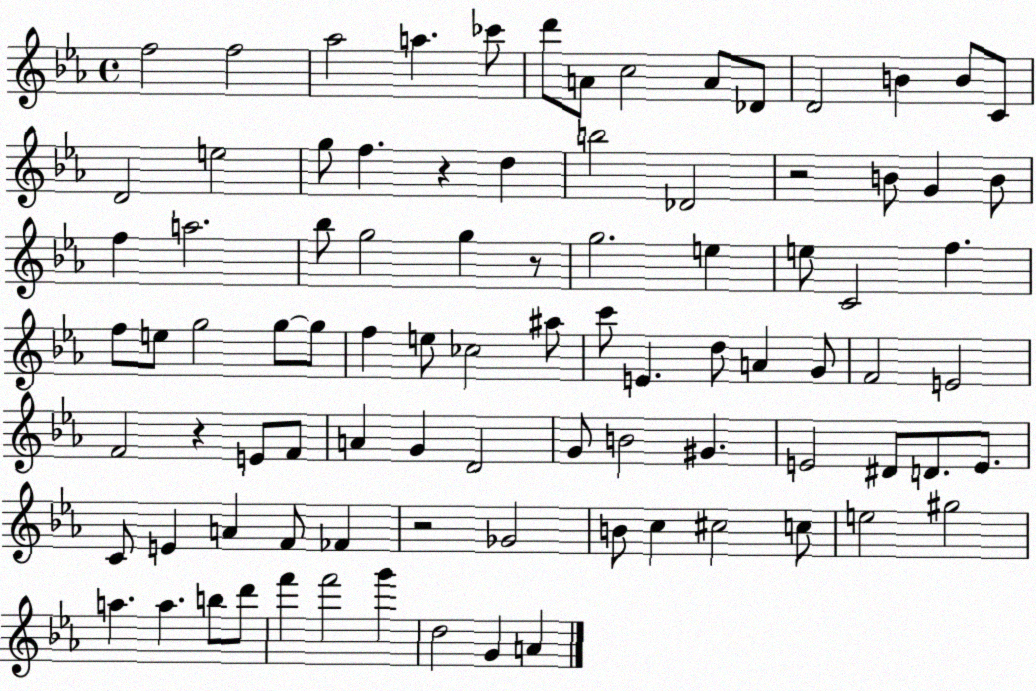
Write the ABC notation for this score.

X:1
T:
M:C
L:1/8
K:Eb
f4 f4 | a4 =a3 _c' | d' =A c4 =A _D | D4 =B2 =B C |
D4 =e4 | g f3 z2 d2 | =b4 _D4 | z4 =B G2 =B |
f2 =a6 | b g4 g2 z | g6 =e2 | =e C4 f3 |
f =e g4 g- g | f2 =e _c4 ^a | c' =E3 d =A2 G | F4 =E4 |
F4 z2 =E F | =A2 G2 D4 | G =B4 ^G3 | =E4 ^D =D3/2 =E3/2 |
C =E2 =A2 F _F2 | z4 _G4 | =B c2 ^c4 =c | =e4 ^g4 |
=a3 =a3 =b d' | f'2 f'4 g'2 | d4 G2 =A2 |]